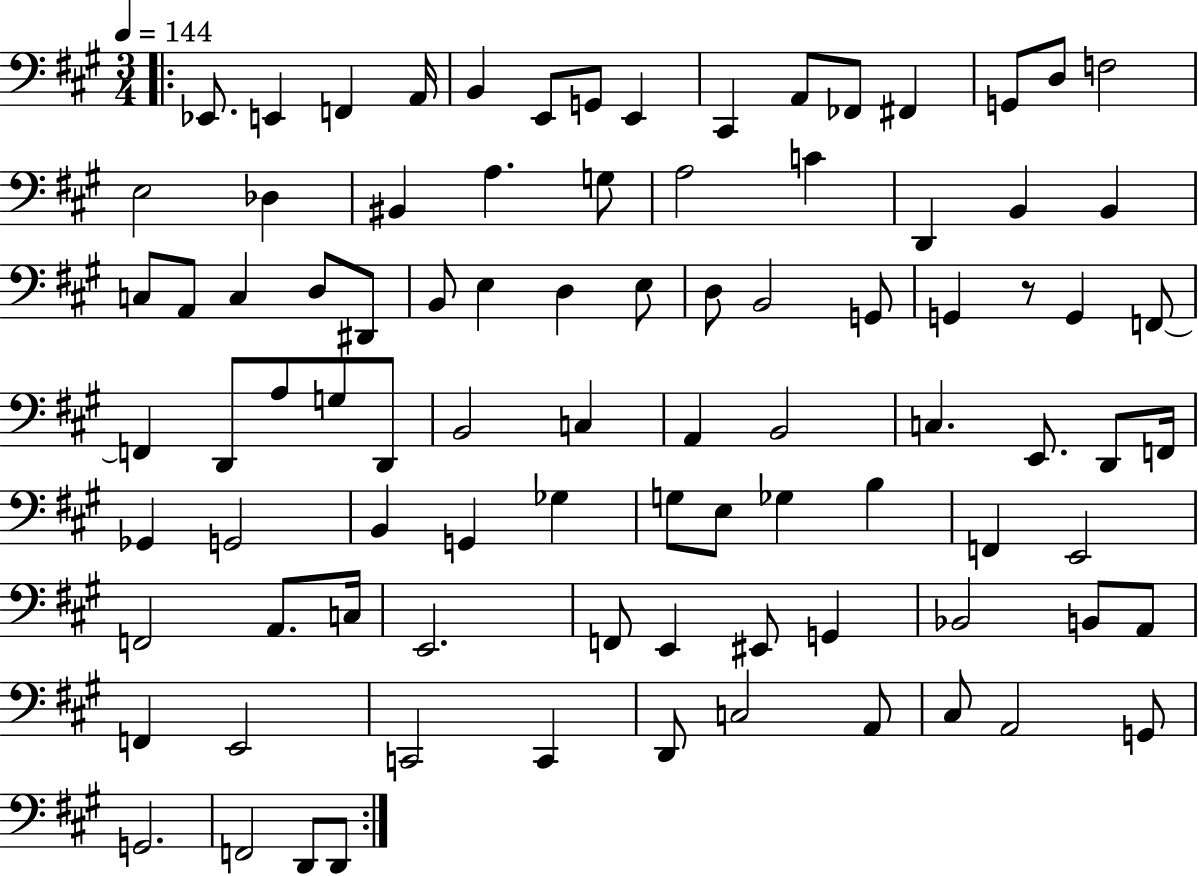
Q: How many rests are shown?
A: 1